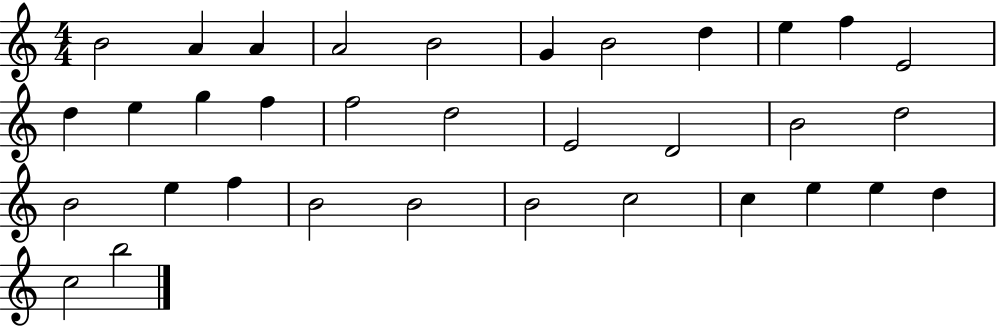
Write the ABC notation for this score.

X:1
T:
M:4/4
L:1/8
K:C
B4 A2 A2 | A4 B4 | G2 B4 d2 | e2 f2 E4 |
d2 e2 g2 f2 | f4 d4 | E4 D4 | B4 d4 |
B4 e2 f2 | B4 B4 | B4 c4 | c2 e2 e2 d2 |
c4 b4 |]